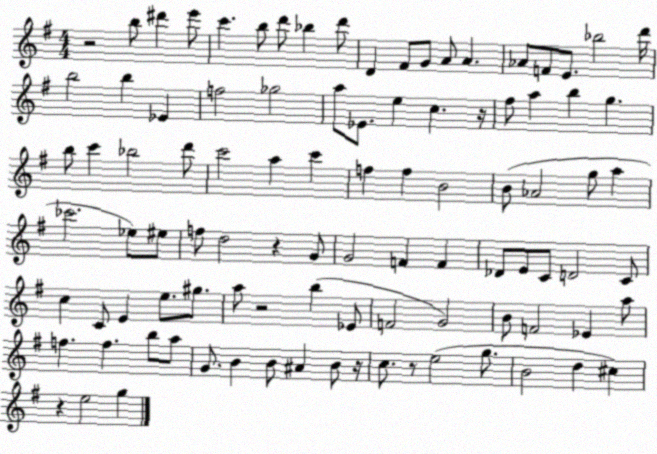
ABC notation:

X:1
T:
M:4/4
L:1/8
K:G
z4 b ^d'2 e' | c'3 b d' _b2 d' | D2 F G A A3 | _A =F E3/2 _b4 d'/2 |
b4 b2 _E2 | =f4 _g4 | a _E3/2 =e2 c3 z/2 | f a2 b2 g3 |
b c'2 _b4 d' | c'4 a2 c'2 | =f2 =f2 B4 | (B _A4 g =a2 |
_c'6 _e) ^e | =f d4 z2 G | G4 =F2 =F2 | _D E C =D4 C |
c2 C E2 e3/2 ^g3/2 | a z4 (b2 _E | =F4 G4) | B =F4 _E2 a |
=f3 =f3 b a | G3/2 B2 B ^A2 B z/2 | c3/2 z (e4 g3/2 | B4 d2 ^c2) |
z2 e4 g2 |]